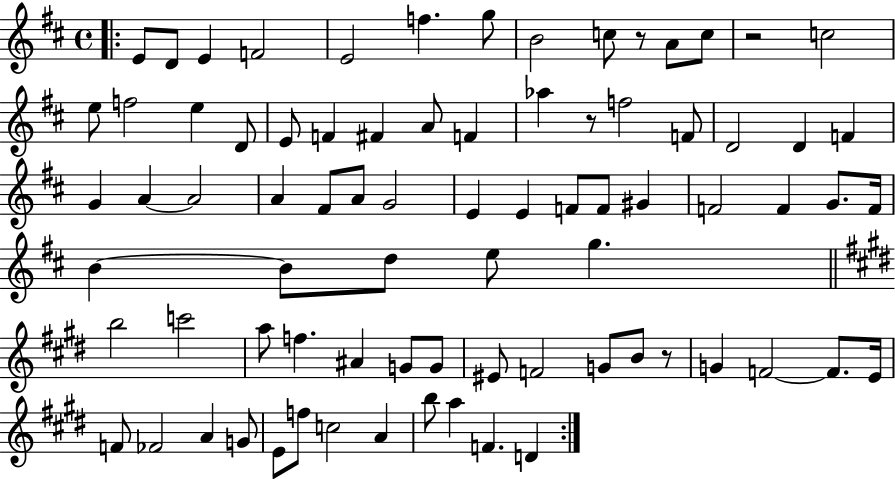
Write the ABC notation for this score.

X:1
T:
M:C
L:1/8
K:D
|: E D E2 =F4 | E4 =f3 g | B4 =c z A =c | z4 =c4 |
e =f4 e2 D | E =F2 ^F2 A =F2 | _a2 z =f4 =F | D4 D2 =F2 |
G2 A2- A4 | A2 F A G4 | E2 E2 =F =F ^G2 | =F4 =F2 G3/2 =F/2 |
B2- B d e g3 ||
K:E
b4 =c'4 | a =f3 ^A2 =G =G | ^E =F4 =G B z | =G2 =F4- =F3/2 E/2 |
=F _F4 A2 =G | E =f =c4 A2 | b a2 =F3 =D2 :|